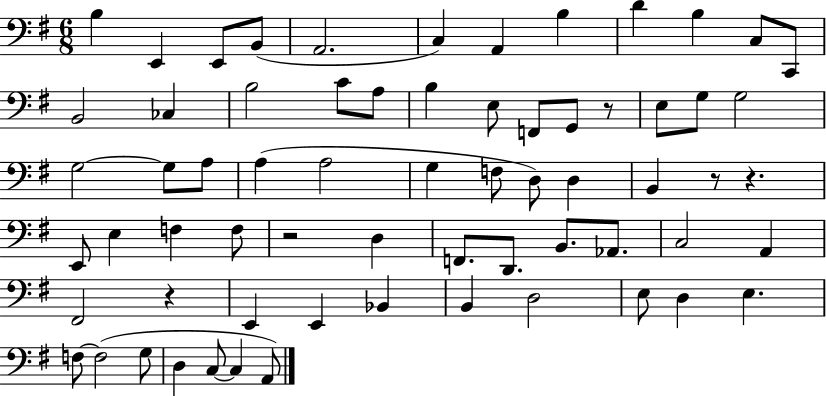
B3/q E2/q E2/e B2/e A2/h. C3/q A2/q B3/q D4/q B3/q C3/e C2/e B2/h Cb3/q B3/h C4/e A3/e B3/q E3/e F2/e G2/e R/e E3/e G3/e G3/h G3/h G3/e A3/e A3/q A3/h G3/q F3/e D3/e D3/q B2/q R/e R/q. E2/e E3/q F3/q F3/e R/h D3/q F2/e. D2/e. B2/e. Ab2/e. C3/h A2/q F#2/h R/q E2/q E2/q Bb2/q B2/q D3/h E3/e D3/q E3/q. F3/e F3/h G3/e D3/q C3/e C3/q A2/e